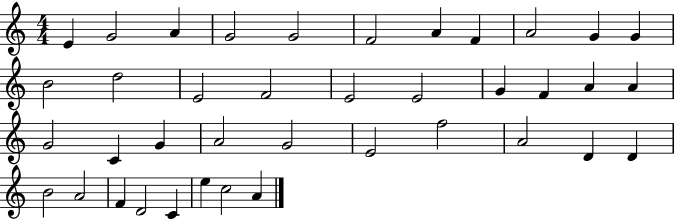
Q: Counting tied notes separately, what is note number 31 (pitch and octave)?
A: D4